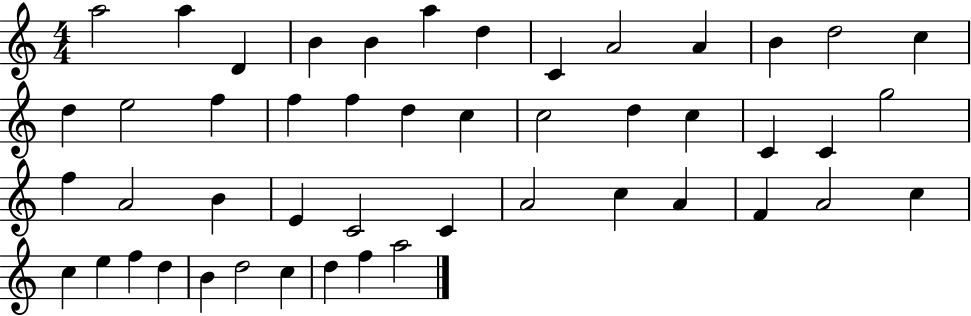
X:1
T:
M:4/4
L:1/8
K:C
a4 a2 D2 | B2 B2 a2 d2 | C2 A4 A2 | B2 d4 c2 |
d2 e4 f2 | f2 f2 d2 c2 | c4 d2 c2 | C2 C2 g4 |
f2 A4 B2 | E2 C4 C2 | A4 c2 A2 | F2 A4 c2 |
c2 e2 f2 d2 | B2 d4 c2 | d2 f2 a4 |]